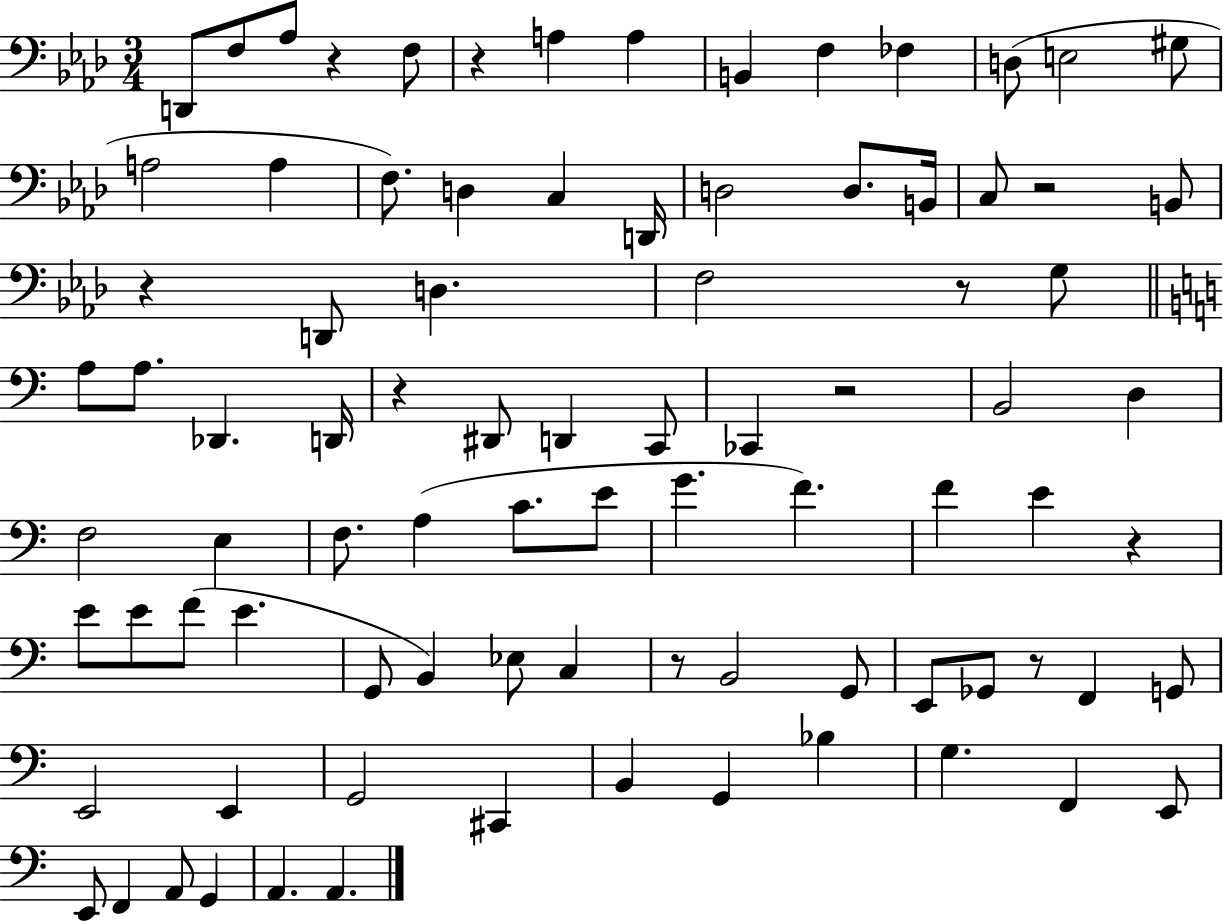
X:1
T:
M:3/4
L:1/8
K:Ab clef=bass
=D,, F, A, z2 F, | z2 =A,2 =A,2 | =B,,2 F,2 _F,2 | (=D, =E,4 ^G, |
=A,4 =A,2 | F,3/2) =D,2 C,2 =D,,/2 | =D,4 =D,3/2 =B,,/2 | C, z4 =B,, |
z2 =D,, =D,3 | F,4 z G, ||
K:Am clef=bass
A, A,3/2 _D,,3 =D,,/2 | z2 ^D,, =D,,2 C,, | _C,,2 z4 | B,,4 D,2 |
F,4 E,2 | F,3/2 (A,2 C3/2 E | G3 F3) | F2 E2 z2 |
E E (F E3 | G,, B,,2) _E, C,2 | z B,,4 G,, | E,, _G,, z F,,2 =G,, |
E,,4 E,,2 | G,,4 ^C,,2 | B,,2 G,,2 _B,2 | G,3 F,,2 E,, |
E,, F,,2 A,, G,,2 | A,,3 A,,3 |]